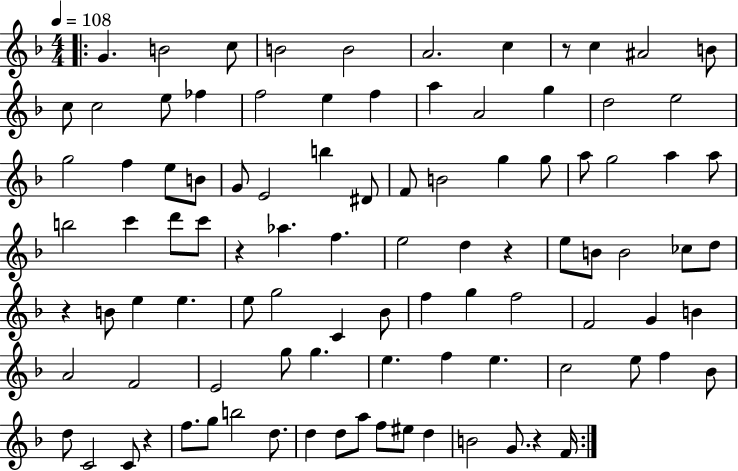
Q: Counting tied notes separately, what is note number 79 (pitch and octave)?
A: C4